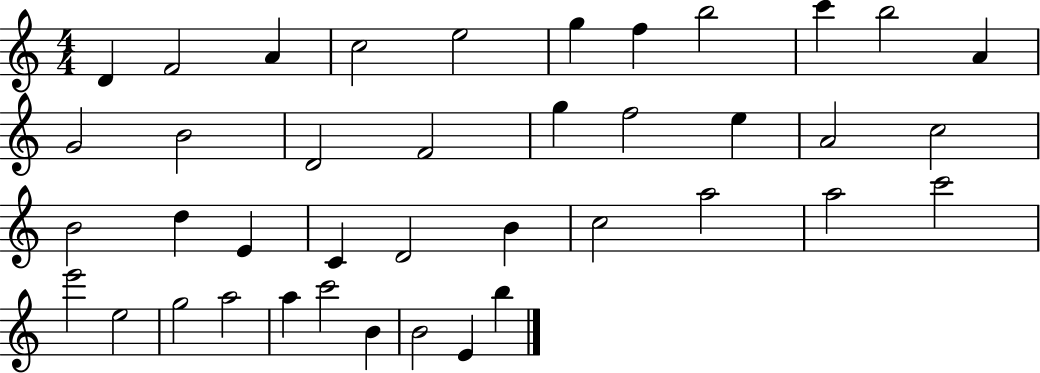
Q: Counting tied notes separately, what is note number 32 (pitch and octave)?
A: E5